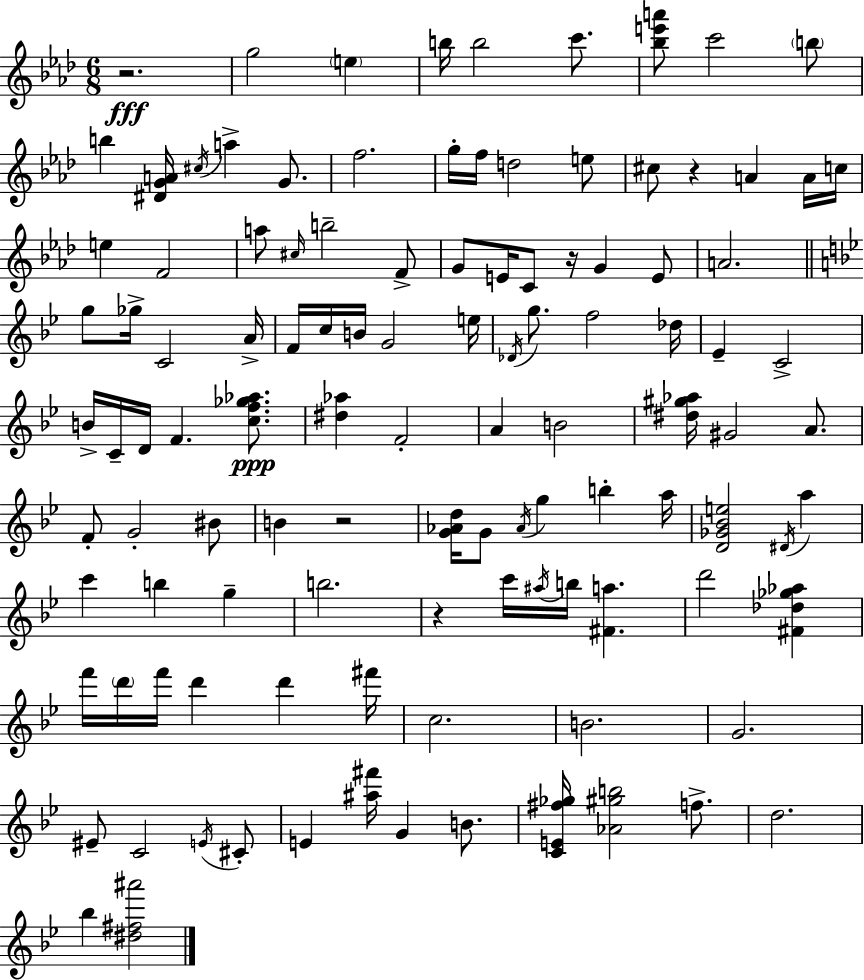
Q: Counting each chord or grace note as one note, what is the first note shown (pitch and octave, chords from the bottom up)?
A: G5